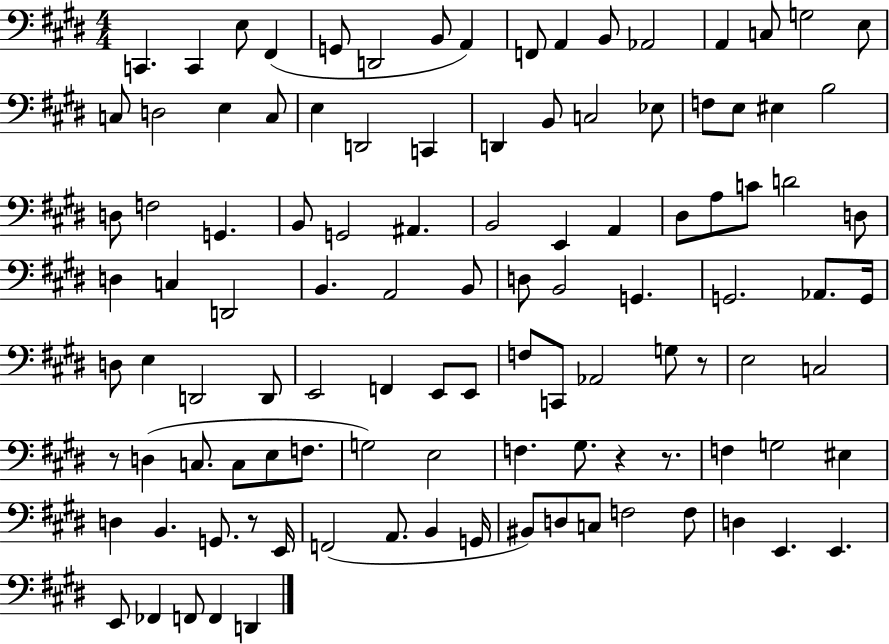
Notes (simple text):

C2/q. C2/q E3/e F#2/q G2/e D2/h B2/e A2/q F2/e A2/q B2/e Ab2/h A2/q C3/e G3/h E3/e C3/e D3/h E3/q C3/e E3/q D2/h C2/q D2/q B2/e C3/h Eb3/e F3/e E3/e E#3/q B3/h D3/e F3/h G2/q. B2/e G2/h A#2/q. B2/h E2/q A2/q D#3/e A3/e C4/e D4/h D3/e D3/q C3/q D2/h B2/q. A2/h B2/e D3/e B2/h G2/q. G2/h. Ab2/e. G2/s D3/e E3/q D2/h D2/e E2/h F2/q E2/e E2/e F3/e C2/e Ab2/h G3/e R/e E3/h C3/h R/e D3/q C3/e. C3/e E3/e F3/e. G3/h E3/h F3/q. G#3/e. R/q R/e. F3/q G3/h E#3/q D3/q B2/q. G2/e. R/e E2/s F2/h A2/e. B2/q G2/s B#2/e D3/e C3/e F3/h F3/e D3/q E2/q. E2/q. E2/e Fb2/q F2/e F2/q D2/q